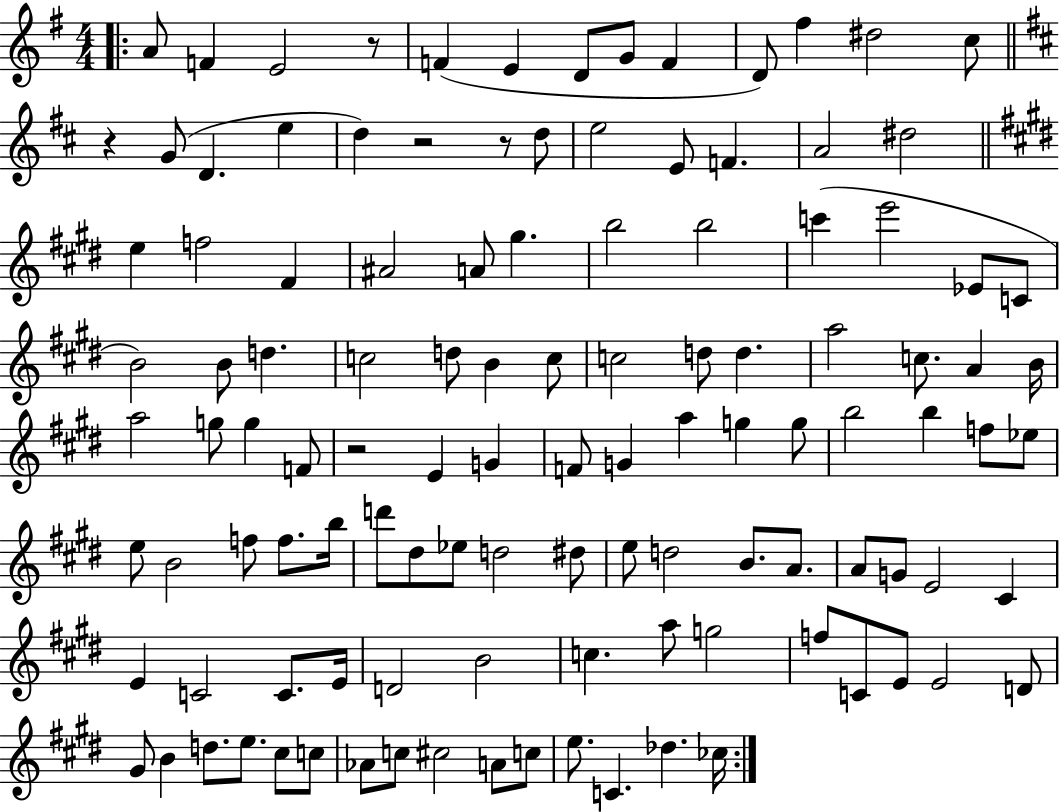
{
  \clef treble
  \numericTimeSignature
  \time 4/4
  \key g \major
  \repeat volta 2 { \bar ".|:" a'8 f'4 e'2 r8 | f'4( e'4 d'8 g'8 f'4 | d'8) fis''4 dis''2 c''8 | \bar "||" \break \key d \major r4 g'8( d'4. e''4 | d''4) r2 r8 d''8 | e''2 e'8 f'4. | a'2 dis''2 | \break \bar "||" \break \key e \major e''4 f''2 fis'4 | ais'2 a'8 gis''4. | b''2 b''2 | c'''4( e'''2 ees'8 c'8 | \break b'2) b'8 d''4. | c''2 d''8 b'4 c''8 | c''2 d''8 d''4. | a''2 c''8. a'4 b'16 | \break a''2 g''8 g''4 f'8 | r2 e'4 g'4 | f'8 g'4 a''4 g''4 g''8 | b''2 b''4 f''8 ees''8 | \break e''8 b'2 f''8 f''8. b''16 | d'''8 dis''8 ees''8 d''2 dis''8 | e''8 d''2 b'8. a'8. | a'8 g'8 e'2 cis'4 | \break e'4 c'2 c'8. e'16 | d'2 b'2 | c''4. a''8 g''2 | f''8 c'8 e'8 e'2 d'8 | \break gis'8 b'4 d''8. e''8. cis''8 c''8 | aes'8 c''8 cis''2 a'8 c''8 | e''8. c'4. des''4. ces''16 | }
}